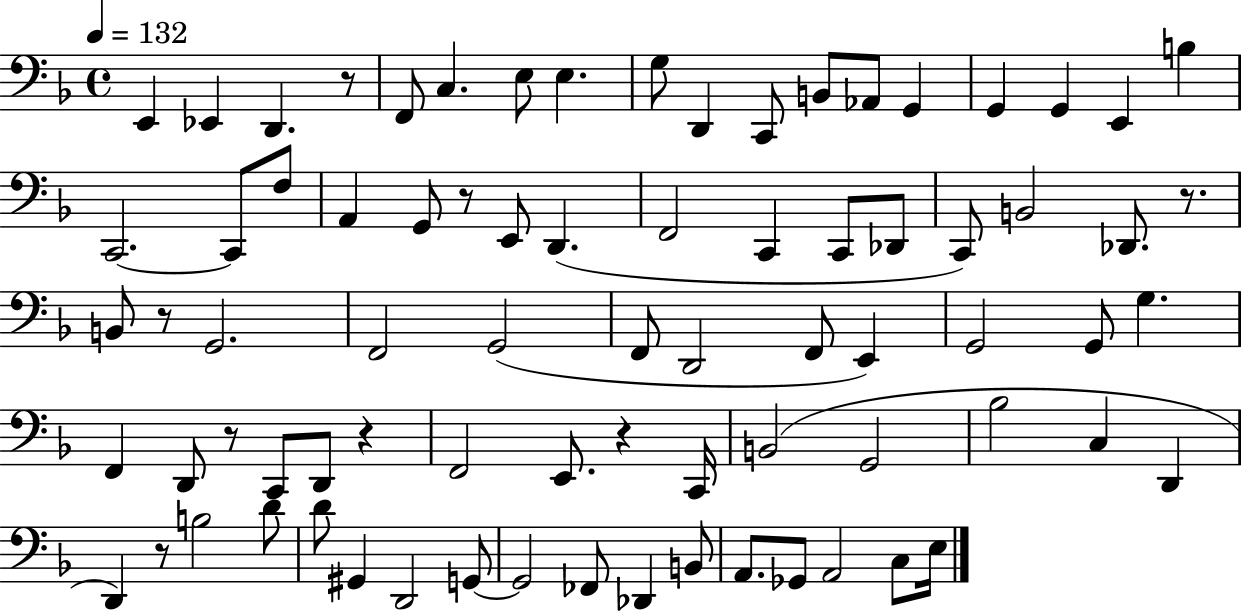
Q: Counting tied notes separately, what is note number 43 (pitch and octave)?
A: F2